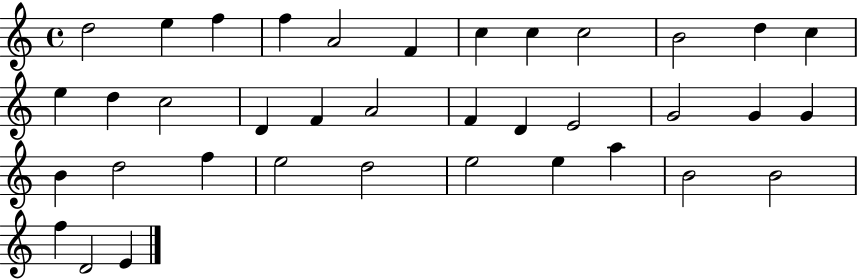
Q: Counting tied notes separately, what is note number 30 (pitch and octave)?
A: E5